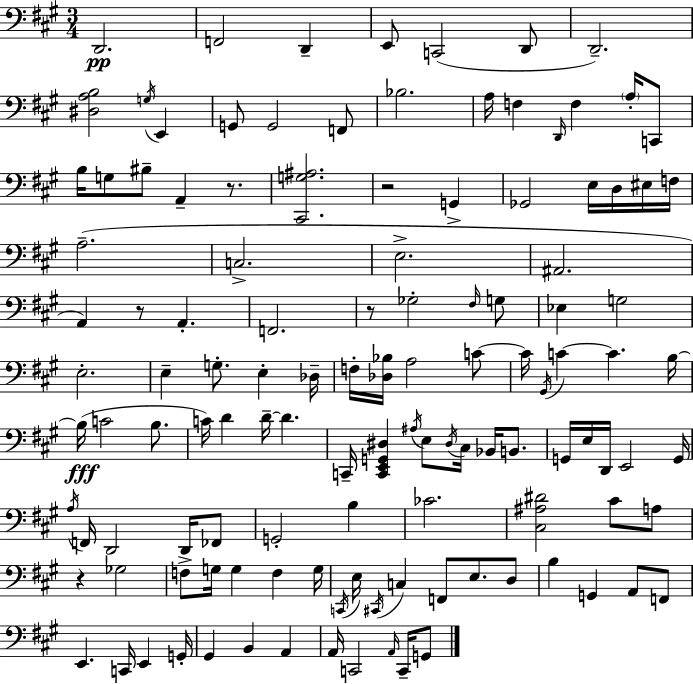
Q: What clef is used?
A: bass